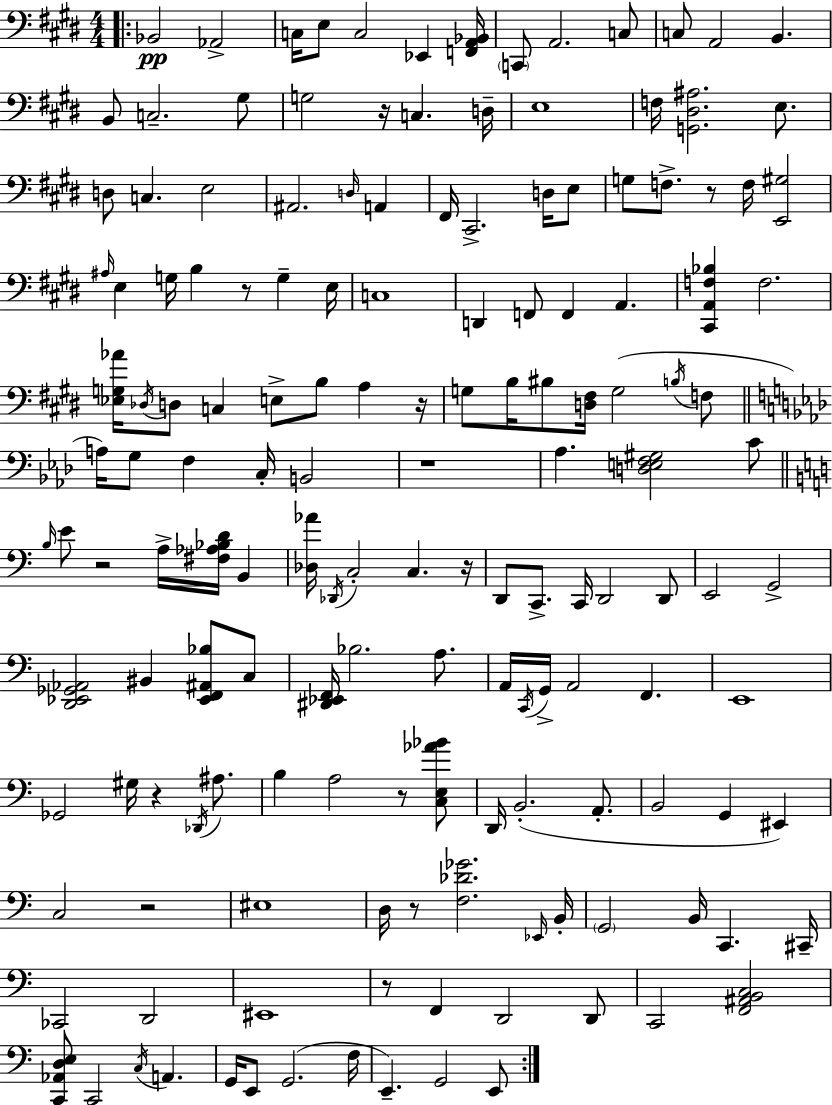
Bb2/h Ab2/h C3/s E3/e C3/h Eb2/q [F2,A2,Bb2]/s C2/e A2/h. C3/e C3/e A2/h B2/q. B2/e C3/h. G#3/e G3/h R/s C3/q. D3/s E3/w F3/s [G2,D#3,A#3]/h. E3/e. D3/e C3/q. E3/h A#2/h. {D3/s} A2/q F#2/s C#2/h. D3/s E3/e G3/e F3/e. R/e F3/s [E2,G#3]/h {A#3/s} E3/q G3/s B3/q R/e G3/q E3/s C3/w D2/q F2/e F2/q A2/q. [C#2,A2,F3,Bb3]/q F3/h. [Eb3,G3,Ab4]/s {Db3/s} D3/e C3/q E3/e B3/e A3/q R/s G3/e B3/s B#3/e [D3,F#3]/s G3/h {B3/s} F3/e A3/s G3/e F3/q C3/s B2/h R/w Ab3/q. [D3,E3,F3,G#3]/h C4/e {B3/s} E4/e R/h A3/s [F#3,Ab3,Bb3,D4]/s B2/q [Db3,Ab4]/s {Db2/s} C3/h C3/q. R/s D2/e C2/e. C2/s D2/h D2/e E2/h G2/h [D2,Eb2,Gb2,Ab2]/h B#2/q [Eb2,F2,A#2,Bb3]/e C3/e [D#2,Eb2,F2]/s Bb3/h. A3/e. A2/s {C2/s} G2/s A2/h F2/q. E2/w Gb2/h G#3/s R/q {Db2/s} A#3/e. B3/q A3/h R/e [C3,E3,Ab4,Bb4]/e D2/s B2/h. A2/e. B2/h G2/q E#2/q C3/h R/h E#3/w D3/s R/e [F3,Db4,Gb4]/h. {Eb2/s} B2/s G2/h B2/s C2/q. C#2/s Cb2/h D2/h E#2/w R/e F2/q D2/h D2/e C2/h [F2,A#2,B2,C3]/h [C2,Ab2,D3,E3]/e C2/h {C3/s} A2/q. G2/s E2/e G2/h. F3/s E2/q. G2/h E2/e